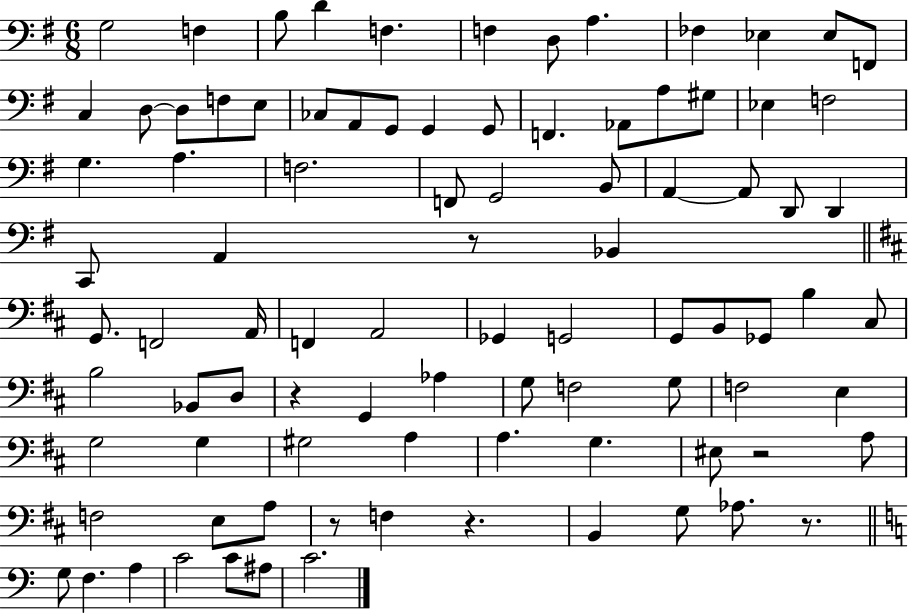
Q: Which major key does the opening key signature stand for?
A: G major